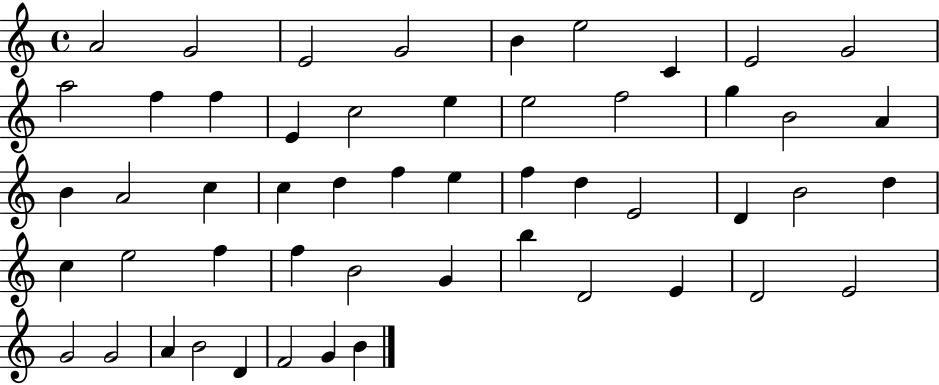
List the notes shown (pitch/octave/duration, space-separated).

A4/h G4/h E4/h G4/h B4/q E5/h C4/q E4/h G4/h A5/h F5/q F5/q E4/q C5/h E5/q E5/h F5/h G5/q B4/h A4/q B4/q A4/h C5/q C5/q D5/q F5/q E5/q F5/q D5/q E4/h D4/q B4/h D5/q C5/q E5/h F5/q F5/q B4/h G4/q B5/q D4/h E4/q D4/h E4/h G4/h G4/h A4/q B4/h D4/q F4/h G4/q B4/q